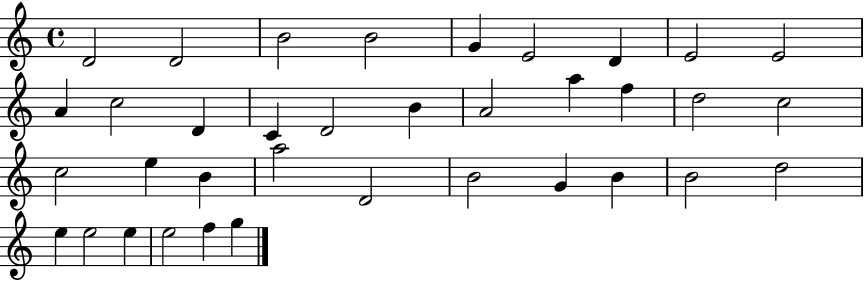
D4/h D4/h B4/h B4/h G4/q E4/h D4/q E4/h E4/h A4/q C5/h D4/q C4/q D4/h B4/q A4/h A5/q F5/q D5/h C5/h C5/h E5/q B4/q A5/h D4/h B4/h G4/q B4/q B4/h D5/h E5/q E5/h E5/q E5/h F5/q G5/q